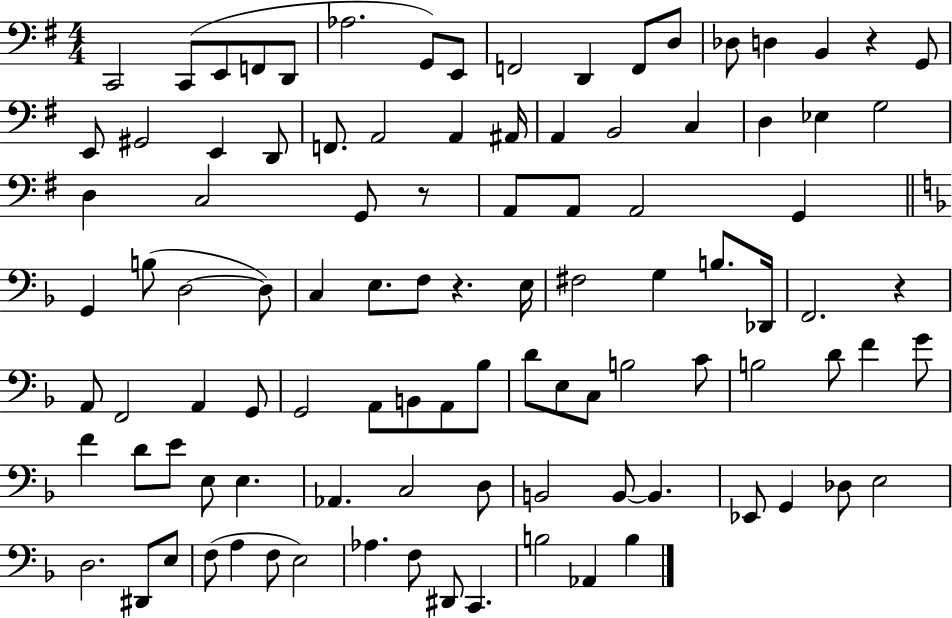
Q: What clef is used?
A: bass